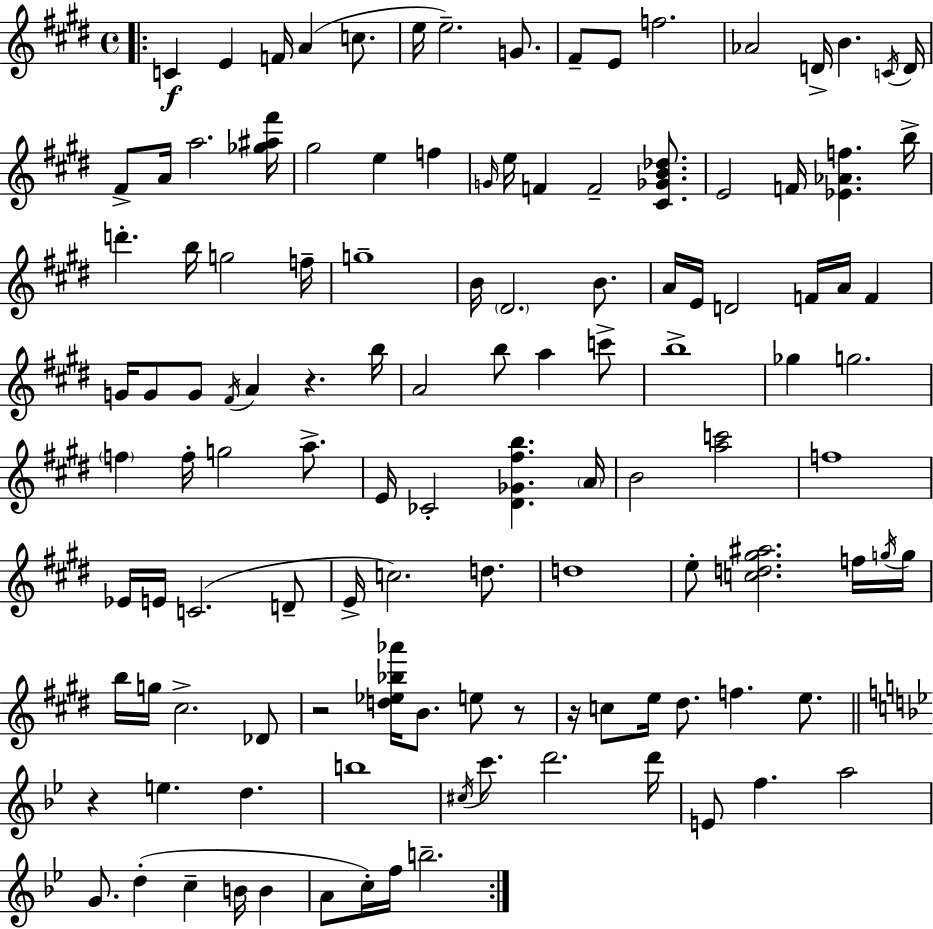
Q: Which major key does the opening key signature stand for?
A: E major